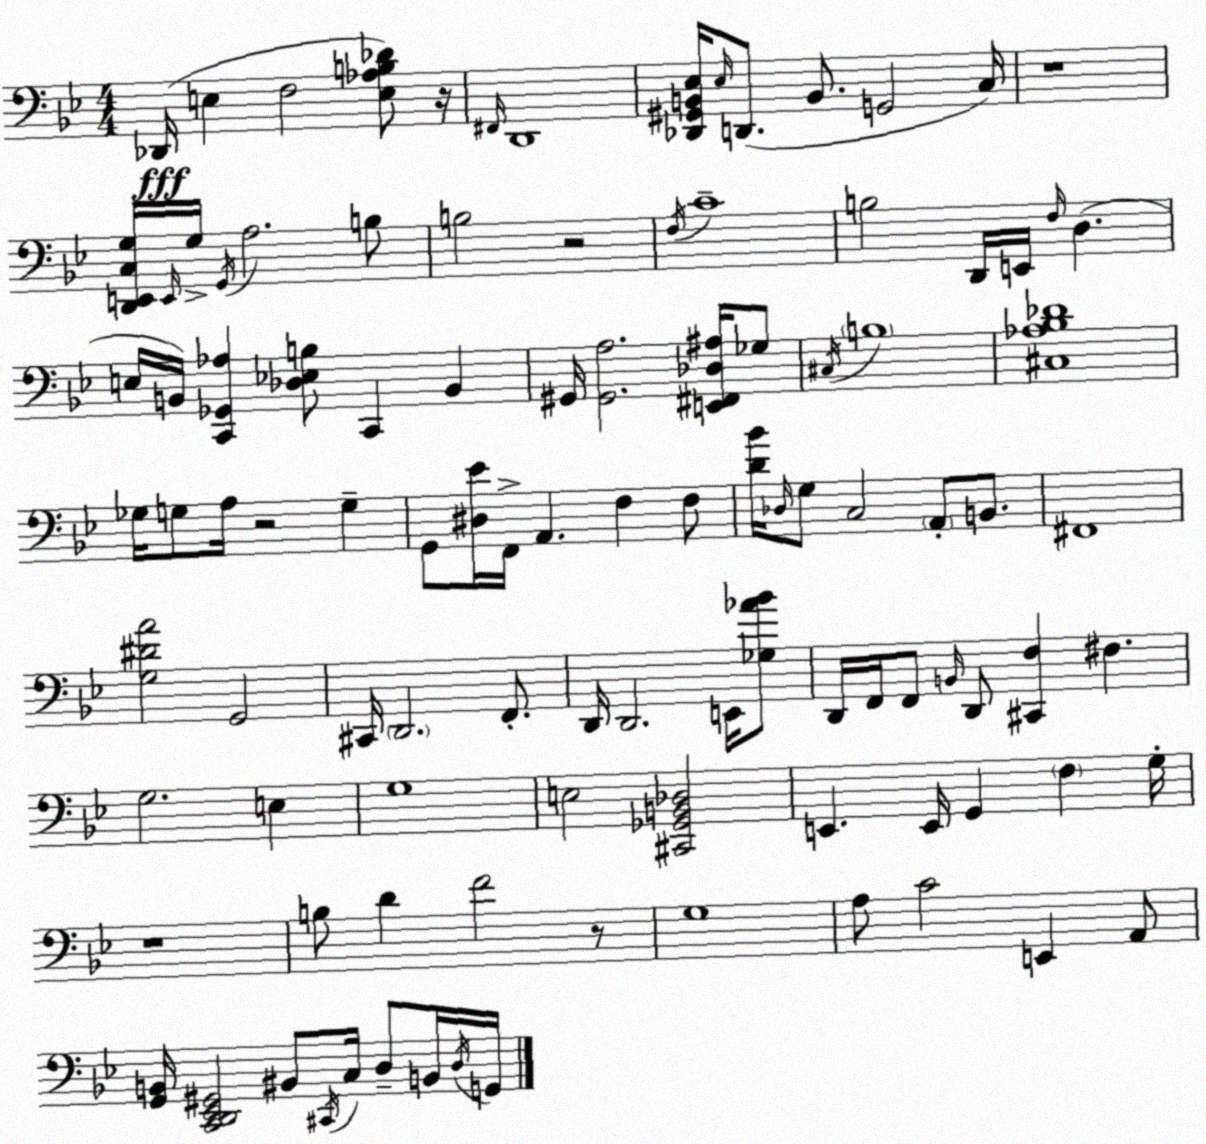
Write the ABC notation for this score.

X:1
T:
M:4/4
L:1/8
K:Gm clef=bass
(!fff!_D,,/2 =E,2 F,4 [=E,_A,=B,_D]) z/2 | {^F,,/2} D,,8 | [_D,,^G,,=B,,E,]/2 {E,/2} (=D,,3/2 =B,,3/2 =G,,4 C,/2) | z8 |
[D,,=E,,C,G,]/2 {=E,,/2} !accent!G,/2 {/G,,/2} A,6 =B, | =B,4 z4 | {/F,/2} !tenuto!C8 | =B,4 D,,/2 =E,,/2 {F,/2} (D,3 |
=E,/2 =B,,/2) [C,,_G,,_A,]2 [_D,_E,=B,] C,,2 =B,,2 | ^G,,/2 [^G,,A,]6 [=E,,^F,,_D,^A,]/2 _G, | {/^C,/2} =B,8 | [^C,_A,B,_D]8 |
_G,/2 =G, A,/2 z4 !tenuto!=G,2 | G,, [^D,E]/2 !accent!F,,/2 A,,3 F,2 F, | [DB]/2 {_D,/2} G, C,4 .A,, =B,,3/2 | ^F,,8 |
[G,^DA]4 G,,4 | ^C,,/2 D,,6 .F,,3/2 | D,,/2 D,,6 =E,,/2 [_G,_AB] | D,,/2 F,,/2 F,, {=B,,/2} D,, [^C,,F,]2 ^F,3 |
G,6 =E,2 | G,8 | =E,4 [^C,,_G,,=B,,_D,]4 | =E,,3 =E,,/2 G,,2 F,2 .G,/2 |
z8 | =B, D2 F4 z | G,8 | A, C4 =E,,2 A,, |
[G,,=B,,]/2 [C,,D,,E,,^G,,]4 ^B,, {/^C,,/2} =C,/2 !tenuto!D, =B,,/2 {/D,/2} =G,,/2 |]